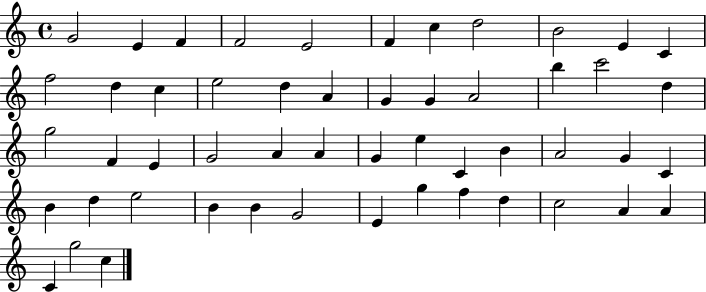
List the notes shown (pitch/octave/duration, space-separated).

G4/h E4/q F4/q F4/h E4/h F4/q C5/q D5/h B4/h E4/q C4/q F5/h D5/q C5/q E5/h D5/q A4/q G4/q G4/q A4/h B5/q C6/h D5/q G5/h F4/q E4/q G4/h A4/q A4/q G4/q E5/q C4/q B4/q A4/h G4/q C4/q B4/q D5/q E5/h B4/q B4/q G4/h E4/q G5/q F5/q D5/q C5/h A4/q A4/q C4/q G5/h C5/q